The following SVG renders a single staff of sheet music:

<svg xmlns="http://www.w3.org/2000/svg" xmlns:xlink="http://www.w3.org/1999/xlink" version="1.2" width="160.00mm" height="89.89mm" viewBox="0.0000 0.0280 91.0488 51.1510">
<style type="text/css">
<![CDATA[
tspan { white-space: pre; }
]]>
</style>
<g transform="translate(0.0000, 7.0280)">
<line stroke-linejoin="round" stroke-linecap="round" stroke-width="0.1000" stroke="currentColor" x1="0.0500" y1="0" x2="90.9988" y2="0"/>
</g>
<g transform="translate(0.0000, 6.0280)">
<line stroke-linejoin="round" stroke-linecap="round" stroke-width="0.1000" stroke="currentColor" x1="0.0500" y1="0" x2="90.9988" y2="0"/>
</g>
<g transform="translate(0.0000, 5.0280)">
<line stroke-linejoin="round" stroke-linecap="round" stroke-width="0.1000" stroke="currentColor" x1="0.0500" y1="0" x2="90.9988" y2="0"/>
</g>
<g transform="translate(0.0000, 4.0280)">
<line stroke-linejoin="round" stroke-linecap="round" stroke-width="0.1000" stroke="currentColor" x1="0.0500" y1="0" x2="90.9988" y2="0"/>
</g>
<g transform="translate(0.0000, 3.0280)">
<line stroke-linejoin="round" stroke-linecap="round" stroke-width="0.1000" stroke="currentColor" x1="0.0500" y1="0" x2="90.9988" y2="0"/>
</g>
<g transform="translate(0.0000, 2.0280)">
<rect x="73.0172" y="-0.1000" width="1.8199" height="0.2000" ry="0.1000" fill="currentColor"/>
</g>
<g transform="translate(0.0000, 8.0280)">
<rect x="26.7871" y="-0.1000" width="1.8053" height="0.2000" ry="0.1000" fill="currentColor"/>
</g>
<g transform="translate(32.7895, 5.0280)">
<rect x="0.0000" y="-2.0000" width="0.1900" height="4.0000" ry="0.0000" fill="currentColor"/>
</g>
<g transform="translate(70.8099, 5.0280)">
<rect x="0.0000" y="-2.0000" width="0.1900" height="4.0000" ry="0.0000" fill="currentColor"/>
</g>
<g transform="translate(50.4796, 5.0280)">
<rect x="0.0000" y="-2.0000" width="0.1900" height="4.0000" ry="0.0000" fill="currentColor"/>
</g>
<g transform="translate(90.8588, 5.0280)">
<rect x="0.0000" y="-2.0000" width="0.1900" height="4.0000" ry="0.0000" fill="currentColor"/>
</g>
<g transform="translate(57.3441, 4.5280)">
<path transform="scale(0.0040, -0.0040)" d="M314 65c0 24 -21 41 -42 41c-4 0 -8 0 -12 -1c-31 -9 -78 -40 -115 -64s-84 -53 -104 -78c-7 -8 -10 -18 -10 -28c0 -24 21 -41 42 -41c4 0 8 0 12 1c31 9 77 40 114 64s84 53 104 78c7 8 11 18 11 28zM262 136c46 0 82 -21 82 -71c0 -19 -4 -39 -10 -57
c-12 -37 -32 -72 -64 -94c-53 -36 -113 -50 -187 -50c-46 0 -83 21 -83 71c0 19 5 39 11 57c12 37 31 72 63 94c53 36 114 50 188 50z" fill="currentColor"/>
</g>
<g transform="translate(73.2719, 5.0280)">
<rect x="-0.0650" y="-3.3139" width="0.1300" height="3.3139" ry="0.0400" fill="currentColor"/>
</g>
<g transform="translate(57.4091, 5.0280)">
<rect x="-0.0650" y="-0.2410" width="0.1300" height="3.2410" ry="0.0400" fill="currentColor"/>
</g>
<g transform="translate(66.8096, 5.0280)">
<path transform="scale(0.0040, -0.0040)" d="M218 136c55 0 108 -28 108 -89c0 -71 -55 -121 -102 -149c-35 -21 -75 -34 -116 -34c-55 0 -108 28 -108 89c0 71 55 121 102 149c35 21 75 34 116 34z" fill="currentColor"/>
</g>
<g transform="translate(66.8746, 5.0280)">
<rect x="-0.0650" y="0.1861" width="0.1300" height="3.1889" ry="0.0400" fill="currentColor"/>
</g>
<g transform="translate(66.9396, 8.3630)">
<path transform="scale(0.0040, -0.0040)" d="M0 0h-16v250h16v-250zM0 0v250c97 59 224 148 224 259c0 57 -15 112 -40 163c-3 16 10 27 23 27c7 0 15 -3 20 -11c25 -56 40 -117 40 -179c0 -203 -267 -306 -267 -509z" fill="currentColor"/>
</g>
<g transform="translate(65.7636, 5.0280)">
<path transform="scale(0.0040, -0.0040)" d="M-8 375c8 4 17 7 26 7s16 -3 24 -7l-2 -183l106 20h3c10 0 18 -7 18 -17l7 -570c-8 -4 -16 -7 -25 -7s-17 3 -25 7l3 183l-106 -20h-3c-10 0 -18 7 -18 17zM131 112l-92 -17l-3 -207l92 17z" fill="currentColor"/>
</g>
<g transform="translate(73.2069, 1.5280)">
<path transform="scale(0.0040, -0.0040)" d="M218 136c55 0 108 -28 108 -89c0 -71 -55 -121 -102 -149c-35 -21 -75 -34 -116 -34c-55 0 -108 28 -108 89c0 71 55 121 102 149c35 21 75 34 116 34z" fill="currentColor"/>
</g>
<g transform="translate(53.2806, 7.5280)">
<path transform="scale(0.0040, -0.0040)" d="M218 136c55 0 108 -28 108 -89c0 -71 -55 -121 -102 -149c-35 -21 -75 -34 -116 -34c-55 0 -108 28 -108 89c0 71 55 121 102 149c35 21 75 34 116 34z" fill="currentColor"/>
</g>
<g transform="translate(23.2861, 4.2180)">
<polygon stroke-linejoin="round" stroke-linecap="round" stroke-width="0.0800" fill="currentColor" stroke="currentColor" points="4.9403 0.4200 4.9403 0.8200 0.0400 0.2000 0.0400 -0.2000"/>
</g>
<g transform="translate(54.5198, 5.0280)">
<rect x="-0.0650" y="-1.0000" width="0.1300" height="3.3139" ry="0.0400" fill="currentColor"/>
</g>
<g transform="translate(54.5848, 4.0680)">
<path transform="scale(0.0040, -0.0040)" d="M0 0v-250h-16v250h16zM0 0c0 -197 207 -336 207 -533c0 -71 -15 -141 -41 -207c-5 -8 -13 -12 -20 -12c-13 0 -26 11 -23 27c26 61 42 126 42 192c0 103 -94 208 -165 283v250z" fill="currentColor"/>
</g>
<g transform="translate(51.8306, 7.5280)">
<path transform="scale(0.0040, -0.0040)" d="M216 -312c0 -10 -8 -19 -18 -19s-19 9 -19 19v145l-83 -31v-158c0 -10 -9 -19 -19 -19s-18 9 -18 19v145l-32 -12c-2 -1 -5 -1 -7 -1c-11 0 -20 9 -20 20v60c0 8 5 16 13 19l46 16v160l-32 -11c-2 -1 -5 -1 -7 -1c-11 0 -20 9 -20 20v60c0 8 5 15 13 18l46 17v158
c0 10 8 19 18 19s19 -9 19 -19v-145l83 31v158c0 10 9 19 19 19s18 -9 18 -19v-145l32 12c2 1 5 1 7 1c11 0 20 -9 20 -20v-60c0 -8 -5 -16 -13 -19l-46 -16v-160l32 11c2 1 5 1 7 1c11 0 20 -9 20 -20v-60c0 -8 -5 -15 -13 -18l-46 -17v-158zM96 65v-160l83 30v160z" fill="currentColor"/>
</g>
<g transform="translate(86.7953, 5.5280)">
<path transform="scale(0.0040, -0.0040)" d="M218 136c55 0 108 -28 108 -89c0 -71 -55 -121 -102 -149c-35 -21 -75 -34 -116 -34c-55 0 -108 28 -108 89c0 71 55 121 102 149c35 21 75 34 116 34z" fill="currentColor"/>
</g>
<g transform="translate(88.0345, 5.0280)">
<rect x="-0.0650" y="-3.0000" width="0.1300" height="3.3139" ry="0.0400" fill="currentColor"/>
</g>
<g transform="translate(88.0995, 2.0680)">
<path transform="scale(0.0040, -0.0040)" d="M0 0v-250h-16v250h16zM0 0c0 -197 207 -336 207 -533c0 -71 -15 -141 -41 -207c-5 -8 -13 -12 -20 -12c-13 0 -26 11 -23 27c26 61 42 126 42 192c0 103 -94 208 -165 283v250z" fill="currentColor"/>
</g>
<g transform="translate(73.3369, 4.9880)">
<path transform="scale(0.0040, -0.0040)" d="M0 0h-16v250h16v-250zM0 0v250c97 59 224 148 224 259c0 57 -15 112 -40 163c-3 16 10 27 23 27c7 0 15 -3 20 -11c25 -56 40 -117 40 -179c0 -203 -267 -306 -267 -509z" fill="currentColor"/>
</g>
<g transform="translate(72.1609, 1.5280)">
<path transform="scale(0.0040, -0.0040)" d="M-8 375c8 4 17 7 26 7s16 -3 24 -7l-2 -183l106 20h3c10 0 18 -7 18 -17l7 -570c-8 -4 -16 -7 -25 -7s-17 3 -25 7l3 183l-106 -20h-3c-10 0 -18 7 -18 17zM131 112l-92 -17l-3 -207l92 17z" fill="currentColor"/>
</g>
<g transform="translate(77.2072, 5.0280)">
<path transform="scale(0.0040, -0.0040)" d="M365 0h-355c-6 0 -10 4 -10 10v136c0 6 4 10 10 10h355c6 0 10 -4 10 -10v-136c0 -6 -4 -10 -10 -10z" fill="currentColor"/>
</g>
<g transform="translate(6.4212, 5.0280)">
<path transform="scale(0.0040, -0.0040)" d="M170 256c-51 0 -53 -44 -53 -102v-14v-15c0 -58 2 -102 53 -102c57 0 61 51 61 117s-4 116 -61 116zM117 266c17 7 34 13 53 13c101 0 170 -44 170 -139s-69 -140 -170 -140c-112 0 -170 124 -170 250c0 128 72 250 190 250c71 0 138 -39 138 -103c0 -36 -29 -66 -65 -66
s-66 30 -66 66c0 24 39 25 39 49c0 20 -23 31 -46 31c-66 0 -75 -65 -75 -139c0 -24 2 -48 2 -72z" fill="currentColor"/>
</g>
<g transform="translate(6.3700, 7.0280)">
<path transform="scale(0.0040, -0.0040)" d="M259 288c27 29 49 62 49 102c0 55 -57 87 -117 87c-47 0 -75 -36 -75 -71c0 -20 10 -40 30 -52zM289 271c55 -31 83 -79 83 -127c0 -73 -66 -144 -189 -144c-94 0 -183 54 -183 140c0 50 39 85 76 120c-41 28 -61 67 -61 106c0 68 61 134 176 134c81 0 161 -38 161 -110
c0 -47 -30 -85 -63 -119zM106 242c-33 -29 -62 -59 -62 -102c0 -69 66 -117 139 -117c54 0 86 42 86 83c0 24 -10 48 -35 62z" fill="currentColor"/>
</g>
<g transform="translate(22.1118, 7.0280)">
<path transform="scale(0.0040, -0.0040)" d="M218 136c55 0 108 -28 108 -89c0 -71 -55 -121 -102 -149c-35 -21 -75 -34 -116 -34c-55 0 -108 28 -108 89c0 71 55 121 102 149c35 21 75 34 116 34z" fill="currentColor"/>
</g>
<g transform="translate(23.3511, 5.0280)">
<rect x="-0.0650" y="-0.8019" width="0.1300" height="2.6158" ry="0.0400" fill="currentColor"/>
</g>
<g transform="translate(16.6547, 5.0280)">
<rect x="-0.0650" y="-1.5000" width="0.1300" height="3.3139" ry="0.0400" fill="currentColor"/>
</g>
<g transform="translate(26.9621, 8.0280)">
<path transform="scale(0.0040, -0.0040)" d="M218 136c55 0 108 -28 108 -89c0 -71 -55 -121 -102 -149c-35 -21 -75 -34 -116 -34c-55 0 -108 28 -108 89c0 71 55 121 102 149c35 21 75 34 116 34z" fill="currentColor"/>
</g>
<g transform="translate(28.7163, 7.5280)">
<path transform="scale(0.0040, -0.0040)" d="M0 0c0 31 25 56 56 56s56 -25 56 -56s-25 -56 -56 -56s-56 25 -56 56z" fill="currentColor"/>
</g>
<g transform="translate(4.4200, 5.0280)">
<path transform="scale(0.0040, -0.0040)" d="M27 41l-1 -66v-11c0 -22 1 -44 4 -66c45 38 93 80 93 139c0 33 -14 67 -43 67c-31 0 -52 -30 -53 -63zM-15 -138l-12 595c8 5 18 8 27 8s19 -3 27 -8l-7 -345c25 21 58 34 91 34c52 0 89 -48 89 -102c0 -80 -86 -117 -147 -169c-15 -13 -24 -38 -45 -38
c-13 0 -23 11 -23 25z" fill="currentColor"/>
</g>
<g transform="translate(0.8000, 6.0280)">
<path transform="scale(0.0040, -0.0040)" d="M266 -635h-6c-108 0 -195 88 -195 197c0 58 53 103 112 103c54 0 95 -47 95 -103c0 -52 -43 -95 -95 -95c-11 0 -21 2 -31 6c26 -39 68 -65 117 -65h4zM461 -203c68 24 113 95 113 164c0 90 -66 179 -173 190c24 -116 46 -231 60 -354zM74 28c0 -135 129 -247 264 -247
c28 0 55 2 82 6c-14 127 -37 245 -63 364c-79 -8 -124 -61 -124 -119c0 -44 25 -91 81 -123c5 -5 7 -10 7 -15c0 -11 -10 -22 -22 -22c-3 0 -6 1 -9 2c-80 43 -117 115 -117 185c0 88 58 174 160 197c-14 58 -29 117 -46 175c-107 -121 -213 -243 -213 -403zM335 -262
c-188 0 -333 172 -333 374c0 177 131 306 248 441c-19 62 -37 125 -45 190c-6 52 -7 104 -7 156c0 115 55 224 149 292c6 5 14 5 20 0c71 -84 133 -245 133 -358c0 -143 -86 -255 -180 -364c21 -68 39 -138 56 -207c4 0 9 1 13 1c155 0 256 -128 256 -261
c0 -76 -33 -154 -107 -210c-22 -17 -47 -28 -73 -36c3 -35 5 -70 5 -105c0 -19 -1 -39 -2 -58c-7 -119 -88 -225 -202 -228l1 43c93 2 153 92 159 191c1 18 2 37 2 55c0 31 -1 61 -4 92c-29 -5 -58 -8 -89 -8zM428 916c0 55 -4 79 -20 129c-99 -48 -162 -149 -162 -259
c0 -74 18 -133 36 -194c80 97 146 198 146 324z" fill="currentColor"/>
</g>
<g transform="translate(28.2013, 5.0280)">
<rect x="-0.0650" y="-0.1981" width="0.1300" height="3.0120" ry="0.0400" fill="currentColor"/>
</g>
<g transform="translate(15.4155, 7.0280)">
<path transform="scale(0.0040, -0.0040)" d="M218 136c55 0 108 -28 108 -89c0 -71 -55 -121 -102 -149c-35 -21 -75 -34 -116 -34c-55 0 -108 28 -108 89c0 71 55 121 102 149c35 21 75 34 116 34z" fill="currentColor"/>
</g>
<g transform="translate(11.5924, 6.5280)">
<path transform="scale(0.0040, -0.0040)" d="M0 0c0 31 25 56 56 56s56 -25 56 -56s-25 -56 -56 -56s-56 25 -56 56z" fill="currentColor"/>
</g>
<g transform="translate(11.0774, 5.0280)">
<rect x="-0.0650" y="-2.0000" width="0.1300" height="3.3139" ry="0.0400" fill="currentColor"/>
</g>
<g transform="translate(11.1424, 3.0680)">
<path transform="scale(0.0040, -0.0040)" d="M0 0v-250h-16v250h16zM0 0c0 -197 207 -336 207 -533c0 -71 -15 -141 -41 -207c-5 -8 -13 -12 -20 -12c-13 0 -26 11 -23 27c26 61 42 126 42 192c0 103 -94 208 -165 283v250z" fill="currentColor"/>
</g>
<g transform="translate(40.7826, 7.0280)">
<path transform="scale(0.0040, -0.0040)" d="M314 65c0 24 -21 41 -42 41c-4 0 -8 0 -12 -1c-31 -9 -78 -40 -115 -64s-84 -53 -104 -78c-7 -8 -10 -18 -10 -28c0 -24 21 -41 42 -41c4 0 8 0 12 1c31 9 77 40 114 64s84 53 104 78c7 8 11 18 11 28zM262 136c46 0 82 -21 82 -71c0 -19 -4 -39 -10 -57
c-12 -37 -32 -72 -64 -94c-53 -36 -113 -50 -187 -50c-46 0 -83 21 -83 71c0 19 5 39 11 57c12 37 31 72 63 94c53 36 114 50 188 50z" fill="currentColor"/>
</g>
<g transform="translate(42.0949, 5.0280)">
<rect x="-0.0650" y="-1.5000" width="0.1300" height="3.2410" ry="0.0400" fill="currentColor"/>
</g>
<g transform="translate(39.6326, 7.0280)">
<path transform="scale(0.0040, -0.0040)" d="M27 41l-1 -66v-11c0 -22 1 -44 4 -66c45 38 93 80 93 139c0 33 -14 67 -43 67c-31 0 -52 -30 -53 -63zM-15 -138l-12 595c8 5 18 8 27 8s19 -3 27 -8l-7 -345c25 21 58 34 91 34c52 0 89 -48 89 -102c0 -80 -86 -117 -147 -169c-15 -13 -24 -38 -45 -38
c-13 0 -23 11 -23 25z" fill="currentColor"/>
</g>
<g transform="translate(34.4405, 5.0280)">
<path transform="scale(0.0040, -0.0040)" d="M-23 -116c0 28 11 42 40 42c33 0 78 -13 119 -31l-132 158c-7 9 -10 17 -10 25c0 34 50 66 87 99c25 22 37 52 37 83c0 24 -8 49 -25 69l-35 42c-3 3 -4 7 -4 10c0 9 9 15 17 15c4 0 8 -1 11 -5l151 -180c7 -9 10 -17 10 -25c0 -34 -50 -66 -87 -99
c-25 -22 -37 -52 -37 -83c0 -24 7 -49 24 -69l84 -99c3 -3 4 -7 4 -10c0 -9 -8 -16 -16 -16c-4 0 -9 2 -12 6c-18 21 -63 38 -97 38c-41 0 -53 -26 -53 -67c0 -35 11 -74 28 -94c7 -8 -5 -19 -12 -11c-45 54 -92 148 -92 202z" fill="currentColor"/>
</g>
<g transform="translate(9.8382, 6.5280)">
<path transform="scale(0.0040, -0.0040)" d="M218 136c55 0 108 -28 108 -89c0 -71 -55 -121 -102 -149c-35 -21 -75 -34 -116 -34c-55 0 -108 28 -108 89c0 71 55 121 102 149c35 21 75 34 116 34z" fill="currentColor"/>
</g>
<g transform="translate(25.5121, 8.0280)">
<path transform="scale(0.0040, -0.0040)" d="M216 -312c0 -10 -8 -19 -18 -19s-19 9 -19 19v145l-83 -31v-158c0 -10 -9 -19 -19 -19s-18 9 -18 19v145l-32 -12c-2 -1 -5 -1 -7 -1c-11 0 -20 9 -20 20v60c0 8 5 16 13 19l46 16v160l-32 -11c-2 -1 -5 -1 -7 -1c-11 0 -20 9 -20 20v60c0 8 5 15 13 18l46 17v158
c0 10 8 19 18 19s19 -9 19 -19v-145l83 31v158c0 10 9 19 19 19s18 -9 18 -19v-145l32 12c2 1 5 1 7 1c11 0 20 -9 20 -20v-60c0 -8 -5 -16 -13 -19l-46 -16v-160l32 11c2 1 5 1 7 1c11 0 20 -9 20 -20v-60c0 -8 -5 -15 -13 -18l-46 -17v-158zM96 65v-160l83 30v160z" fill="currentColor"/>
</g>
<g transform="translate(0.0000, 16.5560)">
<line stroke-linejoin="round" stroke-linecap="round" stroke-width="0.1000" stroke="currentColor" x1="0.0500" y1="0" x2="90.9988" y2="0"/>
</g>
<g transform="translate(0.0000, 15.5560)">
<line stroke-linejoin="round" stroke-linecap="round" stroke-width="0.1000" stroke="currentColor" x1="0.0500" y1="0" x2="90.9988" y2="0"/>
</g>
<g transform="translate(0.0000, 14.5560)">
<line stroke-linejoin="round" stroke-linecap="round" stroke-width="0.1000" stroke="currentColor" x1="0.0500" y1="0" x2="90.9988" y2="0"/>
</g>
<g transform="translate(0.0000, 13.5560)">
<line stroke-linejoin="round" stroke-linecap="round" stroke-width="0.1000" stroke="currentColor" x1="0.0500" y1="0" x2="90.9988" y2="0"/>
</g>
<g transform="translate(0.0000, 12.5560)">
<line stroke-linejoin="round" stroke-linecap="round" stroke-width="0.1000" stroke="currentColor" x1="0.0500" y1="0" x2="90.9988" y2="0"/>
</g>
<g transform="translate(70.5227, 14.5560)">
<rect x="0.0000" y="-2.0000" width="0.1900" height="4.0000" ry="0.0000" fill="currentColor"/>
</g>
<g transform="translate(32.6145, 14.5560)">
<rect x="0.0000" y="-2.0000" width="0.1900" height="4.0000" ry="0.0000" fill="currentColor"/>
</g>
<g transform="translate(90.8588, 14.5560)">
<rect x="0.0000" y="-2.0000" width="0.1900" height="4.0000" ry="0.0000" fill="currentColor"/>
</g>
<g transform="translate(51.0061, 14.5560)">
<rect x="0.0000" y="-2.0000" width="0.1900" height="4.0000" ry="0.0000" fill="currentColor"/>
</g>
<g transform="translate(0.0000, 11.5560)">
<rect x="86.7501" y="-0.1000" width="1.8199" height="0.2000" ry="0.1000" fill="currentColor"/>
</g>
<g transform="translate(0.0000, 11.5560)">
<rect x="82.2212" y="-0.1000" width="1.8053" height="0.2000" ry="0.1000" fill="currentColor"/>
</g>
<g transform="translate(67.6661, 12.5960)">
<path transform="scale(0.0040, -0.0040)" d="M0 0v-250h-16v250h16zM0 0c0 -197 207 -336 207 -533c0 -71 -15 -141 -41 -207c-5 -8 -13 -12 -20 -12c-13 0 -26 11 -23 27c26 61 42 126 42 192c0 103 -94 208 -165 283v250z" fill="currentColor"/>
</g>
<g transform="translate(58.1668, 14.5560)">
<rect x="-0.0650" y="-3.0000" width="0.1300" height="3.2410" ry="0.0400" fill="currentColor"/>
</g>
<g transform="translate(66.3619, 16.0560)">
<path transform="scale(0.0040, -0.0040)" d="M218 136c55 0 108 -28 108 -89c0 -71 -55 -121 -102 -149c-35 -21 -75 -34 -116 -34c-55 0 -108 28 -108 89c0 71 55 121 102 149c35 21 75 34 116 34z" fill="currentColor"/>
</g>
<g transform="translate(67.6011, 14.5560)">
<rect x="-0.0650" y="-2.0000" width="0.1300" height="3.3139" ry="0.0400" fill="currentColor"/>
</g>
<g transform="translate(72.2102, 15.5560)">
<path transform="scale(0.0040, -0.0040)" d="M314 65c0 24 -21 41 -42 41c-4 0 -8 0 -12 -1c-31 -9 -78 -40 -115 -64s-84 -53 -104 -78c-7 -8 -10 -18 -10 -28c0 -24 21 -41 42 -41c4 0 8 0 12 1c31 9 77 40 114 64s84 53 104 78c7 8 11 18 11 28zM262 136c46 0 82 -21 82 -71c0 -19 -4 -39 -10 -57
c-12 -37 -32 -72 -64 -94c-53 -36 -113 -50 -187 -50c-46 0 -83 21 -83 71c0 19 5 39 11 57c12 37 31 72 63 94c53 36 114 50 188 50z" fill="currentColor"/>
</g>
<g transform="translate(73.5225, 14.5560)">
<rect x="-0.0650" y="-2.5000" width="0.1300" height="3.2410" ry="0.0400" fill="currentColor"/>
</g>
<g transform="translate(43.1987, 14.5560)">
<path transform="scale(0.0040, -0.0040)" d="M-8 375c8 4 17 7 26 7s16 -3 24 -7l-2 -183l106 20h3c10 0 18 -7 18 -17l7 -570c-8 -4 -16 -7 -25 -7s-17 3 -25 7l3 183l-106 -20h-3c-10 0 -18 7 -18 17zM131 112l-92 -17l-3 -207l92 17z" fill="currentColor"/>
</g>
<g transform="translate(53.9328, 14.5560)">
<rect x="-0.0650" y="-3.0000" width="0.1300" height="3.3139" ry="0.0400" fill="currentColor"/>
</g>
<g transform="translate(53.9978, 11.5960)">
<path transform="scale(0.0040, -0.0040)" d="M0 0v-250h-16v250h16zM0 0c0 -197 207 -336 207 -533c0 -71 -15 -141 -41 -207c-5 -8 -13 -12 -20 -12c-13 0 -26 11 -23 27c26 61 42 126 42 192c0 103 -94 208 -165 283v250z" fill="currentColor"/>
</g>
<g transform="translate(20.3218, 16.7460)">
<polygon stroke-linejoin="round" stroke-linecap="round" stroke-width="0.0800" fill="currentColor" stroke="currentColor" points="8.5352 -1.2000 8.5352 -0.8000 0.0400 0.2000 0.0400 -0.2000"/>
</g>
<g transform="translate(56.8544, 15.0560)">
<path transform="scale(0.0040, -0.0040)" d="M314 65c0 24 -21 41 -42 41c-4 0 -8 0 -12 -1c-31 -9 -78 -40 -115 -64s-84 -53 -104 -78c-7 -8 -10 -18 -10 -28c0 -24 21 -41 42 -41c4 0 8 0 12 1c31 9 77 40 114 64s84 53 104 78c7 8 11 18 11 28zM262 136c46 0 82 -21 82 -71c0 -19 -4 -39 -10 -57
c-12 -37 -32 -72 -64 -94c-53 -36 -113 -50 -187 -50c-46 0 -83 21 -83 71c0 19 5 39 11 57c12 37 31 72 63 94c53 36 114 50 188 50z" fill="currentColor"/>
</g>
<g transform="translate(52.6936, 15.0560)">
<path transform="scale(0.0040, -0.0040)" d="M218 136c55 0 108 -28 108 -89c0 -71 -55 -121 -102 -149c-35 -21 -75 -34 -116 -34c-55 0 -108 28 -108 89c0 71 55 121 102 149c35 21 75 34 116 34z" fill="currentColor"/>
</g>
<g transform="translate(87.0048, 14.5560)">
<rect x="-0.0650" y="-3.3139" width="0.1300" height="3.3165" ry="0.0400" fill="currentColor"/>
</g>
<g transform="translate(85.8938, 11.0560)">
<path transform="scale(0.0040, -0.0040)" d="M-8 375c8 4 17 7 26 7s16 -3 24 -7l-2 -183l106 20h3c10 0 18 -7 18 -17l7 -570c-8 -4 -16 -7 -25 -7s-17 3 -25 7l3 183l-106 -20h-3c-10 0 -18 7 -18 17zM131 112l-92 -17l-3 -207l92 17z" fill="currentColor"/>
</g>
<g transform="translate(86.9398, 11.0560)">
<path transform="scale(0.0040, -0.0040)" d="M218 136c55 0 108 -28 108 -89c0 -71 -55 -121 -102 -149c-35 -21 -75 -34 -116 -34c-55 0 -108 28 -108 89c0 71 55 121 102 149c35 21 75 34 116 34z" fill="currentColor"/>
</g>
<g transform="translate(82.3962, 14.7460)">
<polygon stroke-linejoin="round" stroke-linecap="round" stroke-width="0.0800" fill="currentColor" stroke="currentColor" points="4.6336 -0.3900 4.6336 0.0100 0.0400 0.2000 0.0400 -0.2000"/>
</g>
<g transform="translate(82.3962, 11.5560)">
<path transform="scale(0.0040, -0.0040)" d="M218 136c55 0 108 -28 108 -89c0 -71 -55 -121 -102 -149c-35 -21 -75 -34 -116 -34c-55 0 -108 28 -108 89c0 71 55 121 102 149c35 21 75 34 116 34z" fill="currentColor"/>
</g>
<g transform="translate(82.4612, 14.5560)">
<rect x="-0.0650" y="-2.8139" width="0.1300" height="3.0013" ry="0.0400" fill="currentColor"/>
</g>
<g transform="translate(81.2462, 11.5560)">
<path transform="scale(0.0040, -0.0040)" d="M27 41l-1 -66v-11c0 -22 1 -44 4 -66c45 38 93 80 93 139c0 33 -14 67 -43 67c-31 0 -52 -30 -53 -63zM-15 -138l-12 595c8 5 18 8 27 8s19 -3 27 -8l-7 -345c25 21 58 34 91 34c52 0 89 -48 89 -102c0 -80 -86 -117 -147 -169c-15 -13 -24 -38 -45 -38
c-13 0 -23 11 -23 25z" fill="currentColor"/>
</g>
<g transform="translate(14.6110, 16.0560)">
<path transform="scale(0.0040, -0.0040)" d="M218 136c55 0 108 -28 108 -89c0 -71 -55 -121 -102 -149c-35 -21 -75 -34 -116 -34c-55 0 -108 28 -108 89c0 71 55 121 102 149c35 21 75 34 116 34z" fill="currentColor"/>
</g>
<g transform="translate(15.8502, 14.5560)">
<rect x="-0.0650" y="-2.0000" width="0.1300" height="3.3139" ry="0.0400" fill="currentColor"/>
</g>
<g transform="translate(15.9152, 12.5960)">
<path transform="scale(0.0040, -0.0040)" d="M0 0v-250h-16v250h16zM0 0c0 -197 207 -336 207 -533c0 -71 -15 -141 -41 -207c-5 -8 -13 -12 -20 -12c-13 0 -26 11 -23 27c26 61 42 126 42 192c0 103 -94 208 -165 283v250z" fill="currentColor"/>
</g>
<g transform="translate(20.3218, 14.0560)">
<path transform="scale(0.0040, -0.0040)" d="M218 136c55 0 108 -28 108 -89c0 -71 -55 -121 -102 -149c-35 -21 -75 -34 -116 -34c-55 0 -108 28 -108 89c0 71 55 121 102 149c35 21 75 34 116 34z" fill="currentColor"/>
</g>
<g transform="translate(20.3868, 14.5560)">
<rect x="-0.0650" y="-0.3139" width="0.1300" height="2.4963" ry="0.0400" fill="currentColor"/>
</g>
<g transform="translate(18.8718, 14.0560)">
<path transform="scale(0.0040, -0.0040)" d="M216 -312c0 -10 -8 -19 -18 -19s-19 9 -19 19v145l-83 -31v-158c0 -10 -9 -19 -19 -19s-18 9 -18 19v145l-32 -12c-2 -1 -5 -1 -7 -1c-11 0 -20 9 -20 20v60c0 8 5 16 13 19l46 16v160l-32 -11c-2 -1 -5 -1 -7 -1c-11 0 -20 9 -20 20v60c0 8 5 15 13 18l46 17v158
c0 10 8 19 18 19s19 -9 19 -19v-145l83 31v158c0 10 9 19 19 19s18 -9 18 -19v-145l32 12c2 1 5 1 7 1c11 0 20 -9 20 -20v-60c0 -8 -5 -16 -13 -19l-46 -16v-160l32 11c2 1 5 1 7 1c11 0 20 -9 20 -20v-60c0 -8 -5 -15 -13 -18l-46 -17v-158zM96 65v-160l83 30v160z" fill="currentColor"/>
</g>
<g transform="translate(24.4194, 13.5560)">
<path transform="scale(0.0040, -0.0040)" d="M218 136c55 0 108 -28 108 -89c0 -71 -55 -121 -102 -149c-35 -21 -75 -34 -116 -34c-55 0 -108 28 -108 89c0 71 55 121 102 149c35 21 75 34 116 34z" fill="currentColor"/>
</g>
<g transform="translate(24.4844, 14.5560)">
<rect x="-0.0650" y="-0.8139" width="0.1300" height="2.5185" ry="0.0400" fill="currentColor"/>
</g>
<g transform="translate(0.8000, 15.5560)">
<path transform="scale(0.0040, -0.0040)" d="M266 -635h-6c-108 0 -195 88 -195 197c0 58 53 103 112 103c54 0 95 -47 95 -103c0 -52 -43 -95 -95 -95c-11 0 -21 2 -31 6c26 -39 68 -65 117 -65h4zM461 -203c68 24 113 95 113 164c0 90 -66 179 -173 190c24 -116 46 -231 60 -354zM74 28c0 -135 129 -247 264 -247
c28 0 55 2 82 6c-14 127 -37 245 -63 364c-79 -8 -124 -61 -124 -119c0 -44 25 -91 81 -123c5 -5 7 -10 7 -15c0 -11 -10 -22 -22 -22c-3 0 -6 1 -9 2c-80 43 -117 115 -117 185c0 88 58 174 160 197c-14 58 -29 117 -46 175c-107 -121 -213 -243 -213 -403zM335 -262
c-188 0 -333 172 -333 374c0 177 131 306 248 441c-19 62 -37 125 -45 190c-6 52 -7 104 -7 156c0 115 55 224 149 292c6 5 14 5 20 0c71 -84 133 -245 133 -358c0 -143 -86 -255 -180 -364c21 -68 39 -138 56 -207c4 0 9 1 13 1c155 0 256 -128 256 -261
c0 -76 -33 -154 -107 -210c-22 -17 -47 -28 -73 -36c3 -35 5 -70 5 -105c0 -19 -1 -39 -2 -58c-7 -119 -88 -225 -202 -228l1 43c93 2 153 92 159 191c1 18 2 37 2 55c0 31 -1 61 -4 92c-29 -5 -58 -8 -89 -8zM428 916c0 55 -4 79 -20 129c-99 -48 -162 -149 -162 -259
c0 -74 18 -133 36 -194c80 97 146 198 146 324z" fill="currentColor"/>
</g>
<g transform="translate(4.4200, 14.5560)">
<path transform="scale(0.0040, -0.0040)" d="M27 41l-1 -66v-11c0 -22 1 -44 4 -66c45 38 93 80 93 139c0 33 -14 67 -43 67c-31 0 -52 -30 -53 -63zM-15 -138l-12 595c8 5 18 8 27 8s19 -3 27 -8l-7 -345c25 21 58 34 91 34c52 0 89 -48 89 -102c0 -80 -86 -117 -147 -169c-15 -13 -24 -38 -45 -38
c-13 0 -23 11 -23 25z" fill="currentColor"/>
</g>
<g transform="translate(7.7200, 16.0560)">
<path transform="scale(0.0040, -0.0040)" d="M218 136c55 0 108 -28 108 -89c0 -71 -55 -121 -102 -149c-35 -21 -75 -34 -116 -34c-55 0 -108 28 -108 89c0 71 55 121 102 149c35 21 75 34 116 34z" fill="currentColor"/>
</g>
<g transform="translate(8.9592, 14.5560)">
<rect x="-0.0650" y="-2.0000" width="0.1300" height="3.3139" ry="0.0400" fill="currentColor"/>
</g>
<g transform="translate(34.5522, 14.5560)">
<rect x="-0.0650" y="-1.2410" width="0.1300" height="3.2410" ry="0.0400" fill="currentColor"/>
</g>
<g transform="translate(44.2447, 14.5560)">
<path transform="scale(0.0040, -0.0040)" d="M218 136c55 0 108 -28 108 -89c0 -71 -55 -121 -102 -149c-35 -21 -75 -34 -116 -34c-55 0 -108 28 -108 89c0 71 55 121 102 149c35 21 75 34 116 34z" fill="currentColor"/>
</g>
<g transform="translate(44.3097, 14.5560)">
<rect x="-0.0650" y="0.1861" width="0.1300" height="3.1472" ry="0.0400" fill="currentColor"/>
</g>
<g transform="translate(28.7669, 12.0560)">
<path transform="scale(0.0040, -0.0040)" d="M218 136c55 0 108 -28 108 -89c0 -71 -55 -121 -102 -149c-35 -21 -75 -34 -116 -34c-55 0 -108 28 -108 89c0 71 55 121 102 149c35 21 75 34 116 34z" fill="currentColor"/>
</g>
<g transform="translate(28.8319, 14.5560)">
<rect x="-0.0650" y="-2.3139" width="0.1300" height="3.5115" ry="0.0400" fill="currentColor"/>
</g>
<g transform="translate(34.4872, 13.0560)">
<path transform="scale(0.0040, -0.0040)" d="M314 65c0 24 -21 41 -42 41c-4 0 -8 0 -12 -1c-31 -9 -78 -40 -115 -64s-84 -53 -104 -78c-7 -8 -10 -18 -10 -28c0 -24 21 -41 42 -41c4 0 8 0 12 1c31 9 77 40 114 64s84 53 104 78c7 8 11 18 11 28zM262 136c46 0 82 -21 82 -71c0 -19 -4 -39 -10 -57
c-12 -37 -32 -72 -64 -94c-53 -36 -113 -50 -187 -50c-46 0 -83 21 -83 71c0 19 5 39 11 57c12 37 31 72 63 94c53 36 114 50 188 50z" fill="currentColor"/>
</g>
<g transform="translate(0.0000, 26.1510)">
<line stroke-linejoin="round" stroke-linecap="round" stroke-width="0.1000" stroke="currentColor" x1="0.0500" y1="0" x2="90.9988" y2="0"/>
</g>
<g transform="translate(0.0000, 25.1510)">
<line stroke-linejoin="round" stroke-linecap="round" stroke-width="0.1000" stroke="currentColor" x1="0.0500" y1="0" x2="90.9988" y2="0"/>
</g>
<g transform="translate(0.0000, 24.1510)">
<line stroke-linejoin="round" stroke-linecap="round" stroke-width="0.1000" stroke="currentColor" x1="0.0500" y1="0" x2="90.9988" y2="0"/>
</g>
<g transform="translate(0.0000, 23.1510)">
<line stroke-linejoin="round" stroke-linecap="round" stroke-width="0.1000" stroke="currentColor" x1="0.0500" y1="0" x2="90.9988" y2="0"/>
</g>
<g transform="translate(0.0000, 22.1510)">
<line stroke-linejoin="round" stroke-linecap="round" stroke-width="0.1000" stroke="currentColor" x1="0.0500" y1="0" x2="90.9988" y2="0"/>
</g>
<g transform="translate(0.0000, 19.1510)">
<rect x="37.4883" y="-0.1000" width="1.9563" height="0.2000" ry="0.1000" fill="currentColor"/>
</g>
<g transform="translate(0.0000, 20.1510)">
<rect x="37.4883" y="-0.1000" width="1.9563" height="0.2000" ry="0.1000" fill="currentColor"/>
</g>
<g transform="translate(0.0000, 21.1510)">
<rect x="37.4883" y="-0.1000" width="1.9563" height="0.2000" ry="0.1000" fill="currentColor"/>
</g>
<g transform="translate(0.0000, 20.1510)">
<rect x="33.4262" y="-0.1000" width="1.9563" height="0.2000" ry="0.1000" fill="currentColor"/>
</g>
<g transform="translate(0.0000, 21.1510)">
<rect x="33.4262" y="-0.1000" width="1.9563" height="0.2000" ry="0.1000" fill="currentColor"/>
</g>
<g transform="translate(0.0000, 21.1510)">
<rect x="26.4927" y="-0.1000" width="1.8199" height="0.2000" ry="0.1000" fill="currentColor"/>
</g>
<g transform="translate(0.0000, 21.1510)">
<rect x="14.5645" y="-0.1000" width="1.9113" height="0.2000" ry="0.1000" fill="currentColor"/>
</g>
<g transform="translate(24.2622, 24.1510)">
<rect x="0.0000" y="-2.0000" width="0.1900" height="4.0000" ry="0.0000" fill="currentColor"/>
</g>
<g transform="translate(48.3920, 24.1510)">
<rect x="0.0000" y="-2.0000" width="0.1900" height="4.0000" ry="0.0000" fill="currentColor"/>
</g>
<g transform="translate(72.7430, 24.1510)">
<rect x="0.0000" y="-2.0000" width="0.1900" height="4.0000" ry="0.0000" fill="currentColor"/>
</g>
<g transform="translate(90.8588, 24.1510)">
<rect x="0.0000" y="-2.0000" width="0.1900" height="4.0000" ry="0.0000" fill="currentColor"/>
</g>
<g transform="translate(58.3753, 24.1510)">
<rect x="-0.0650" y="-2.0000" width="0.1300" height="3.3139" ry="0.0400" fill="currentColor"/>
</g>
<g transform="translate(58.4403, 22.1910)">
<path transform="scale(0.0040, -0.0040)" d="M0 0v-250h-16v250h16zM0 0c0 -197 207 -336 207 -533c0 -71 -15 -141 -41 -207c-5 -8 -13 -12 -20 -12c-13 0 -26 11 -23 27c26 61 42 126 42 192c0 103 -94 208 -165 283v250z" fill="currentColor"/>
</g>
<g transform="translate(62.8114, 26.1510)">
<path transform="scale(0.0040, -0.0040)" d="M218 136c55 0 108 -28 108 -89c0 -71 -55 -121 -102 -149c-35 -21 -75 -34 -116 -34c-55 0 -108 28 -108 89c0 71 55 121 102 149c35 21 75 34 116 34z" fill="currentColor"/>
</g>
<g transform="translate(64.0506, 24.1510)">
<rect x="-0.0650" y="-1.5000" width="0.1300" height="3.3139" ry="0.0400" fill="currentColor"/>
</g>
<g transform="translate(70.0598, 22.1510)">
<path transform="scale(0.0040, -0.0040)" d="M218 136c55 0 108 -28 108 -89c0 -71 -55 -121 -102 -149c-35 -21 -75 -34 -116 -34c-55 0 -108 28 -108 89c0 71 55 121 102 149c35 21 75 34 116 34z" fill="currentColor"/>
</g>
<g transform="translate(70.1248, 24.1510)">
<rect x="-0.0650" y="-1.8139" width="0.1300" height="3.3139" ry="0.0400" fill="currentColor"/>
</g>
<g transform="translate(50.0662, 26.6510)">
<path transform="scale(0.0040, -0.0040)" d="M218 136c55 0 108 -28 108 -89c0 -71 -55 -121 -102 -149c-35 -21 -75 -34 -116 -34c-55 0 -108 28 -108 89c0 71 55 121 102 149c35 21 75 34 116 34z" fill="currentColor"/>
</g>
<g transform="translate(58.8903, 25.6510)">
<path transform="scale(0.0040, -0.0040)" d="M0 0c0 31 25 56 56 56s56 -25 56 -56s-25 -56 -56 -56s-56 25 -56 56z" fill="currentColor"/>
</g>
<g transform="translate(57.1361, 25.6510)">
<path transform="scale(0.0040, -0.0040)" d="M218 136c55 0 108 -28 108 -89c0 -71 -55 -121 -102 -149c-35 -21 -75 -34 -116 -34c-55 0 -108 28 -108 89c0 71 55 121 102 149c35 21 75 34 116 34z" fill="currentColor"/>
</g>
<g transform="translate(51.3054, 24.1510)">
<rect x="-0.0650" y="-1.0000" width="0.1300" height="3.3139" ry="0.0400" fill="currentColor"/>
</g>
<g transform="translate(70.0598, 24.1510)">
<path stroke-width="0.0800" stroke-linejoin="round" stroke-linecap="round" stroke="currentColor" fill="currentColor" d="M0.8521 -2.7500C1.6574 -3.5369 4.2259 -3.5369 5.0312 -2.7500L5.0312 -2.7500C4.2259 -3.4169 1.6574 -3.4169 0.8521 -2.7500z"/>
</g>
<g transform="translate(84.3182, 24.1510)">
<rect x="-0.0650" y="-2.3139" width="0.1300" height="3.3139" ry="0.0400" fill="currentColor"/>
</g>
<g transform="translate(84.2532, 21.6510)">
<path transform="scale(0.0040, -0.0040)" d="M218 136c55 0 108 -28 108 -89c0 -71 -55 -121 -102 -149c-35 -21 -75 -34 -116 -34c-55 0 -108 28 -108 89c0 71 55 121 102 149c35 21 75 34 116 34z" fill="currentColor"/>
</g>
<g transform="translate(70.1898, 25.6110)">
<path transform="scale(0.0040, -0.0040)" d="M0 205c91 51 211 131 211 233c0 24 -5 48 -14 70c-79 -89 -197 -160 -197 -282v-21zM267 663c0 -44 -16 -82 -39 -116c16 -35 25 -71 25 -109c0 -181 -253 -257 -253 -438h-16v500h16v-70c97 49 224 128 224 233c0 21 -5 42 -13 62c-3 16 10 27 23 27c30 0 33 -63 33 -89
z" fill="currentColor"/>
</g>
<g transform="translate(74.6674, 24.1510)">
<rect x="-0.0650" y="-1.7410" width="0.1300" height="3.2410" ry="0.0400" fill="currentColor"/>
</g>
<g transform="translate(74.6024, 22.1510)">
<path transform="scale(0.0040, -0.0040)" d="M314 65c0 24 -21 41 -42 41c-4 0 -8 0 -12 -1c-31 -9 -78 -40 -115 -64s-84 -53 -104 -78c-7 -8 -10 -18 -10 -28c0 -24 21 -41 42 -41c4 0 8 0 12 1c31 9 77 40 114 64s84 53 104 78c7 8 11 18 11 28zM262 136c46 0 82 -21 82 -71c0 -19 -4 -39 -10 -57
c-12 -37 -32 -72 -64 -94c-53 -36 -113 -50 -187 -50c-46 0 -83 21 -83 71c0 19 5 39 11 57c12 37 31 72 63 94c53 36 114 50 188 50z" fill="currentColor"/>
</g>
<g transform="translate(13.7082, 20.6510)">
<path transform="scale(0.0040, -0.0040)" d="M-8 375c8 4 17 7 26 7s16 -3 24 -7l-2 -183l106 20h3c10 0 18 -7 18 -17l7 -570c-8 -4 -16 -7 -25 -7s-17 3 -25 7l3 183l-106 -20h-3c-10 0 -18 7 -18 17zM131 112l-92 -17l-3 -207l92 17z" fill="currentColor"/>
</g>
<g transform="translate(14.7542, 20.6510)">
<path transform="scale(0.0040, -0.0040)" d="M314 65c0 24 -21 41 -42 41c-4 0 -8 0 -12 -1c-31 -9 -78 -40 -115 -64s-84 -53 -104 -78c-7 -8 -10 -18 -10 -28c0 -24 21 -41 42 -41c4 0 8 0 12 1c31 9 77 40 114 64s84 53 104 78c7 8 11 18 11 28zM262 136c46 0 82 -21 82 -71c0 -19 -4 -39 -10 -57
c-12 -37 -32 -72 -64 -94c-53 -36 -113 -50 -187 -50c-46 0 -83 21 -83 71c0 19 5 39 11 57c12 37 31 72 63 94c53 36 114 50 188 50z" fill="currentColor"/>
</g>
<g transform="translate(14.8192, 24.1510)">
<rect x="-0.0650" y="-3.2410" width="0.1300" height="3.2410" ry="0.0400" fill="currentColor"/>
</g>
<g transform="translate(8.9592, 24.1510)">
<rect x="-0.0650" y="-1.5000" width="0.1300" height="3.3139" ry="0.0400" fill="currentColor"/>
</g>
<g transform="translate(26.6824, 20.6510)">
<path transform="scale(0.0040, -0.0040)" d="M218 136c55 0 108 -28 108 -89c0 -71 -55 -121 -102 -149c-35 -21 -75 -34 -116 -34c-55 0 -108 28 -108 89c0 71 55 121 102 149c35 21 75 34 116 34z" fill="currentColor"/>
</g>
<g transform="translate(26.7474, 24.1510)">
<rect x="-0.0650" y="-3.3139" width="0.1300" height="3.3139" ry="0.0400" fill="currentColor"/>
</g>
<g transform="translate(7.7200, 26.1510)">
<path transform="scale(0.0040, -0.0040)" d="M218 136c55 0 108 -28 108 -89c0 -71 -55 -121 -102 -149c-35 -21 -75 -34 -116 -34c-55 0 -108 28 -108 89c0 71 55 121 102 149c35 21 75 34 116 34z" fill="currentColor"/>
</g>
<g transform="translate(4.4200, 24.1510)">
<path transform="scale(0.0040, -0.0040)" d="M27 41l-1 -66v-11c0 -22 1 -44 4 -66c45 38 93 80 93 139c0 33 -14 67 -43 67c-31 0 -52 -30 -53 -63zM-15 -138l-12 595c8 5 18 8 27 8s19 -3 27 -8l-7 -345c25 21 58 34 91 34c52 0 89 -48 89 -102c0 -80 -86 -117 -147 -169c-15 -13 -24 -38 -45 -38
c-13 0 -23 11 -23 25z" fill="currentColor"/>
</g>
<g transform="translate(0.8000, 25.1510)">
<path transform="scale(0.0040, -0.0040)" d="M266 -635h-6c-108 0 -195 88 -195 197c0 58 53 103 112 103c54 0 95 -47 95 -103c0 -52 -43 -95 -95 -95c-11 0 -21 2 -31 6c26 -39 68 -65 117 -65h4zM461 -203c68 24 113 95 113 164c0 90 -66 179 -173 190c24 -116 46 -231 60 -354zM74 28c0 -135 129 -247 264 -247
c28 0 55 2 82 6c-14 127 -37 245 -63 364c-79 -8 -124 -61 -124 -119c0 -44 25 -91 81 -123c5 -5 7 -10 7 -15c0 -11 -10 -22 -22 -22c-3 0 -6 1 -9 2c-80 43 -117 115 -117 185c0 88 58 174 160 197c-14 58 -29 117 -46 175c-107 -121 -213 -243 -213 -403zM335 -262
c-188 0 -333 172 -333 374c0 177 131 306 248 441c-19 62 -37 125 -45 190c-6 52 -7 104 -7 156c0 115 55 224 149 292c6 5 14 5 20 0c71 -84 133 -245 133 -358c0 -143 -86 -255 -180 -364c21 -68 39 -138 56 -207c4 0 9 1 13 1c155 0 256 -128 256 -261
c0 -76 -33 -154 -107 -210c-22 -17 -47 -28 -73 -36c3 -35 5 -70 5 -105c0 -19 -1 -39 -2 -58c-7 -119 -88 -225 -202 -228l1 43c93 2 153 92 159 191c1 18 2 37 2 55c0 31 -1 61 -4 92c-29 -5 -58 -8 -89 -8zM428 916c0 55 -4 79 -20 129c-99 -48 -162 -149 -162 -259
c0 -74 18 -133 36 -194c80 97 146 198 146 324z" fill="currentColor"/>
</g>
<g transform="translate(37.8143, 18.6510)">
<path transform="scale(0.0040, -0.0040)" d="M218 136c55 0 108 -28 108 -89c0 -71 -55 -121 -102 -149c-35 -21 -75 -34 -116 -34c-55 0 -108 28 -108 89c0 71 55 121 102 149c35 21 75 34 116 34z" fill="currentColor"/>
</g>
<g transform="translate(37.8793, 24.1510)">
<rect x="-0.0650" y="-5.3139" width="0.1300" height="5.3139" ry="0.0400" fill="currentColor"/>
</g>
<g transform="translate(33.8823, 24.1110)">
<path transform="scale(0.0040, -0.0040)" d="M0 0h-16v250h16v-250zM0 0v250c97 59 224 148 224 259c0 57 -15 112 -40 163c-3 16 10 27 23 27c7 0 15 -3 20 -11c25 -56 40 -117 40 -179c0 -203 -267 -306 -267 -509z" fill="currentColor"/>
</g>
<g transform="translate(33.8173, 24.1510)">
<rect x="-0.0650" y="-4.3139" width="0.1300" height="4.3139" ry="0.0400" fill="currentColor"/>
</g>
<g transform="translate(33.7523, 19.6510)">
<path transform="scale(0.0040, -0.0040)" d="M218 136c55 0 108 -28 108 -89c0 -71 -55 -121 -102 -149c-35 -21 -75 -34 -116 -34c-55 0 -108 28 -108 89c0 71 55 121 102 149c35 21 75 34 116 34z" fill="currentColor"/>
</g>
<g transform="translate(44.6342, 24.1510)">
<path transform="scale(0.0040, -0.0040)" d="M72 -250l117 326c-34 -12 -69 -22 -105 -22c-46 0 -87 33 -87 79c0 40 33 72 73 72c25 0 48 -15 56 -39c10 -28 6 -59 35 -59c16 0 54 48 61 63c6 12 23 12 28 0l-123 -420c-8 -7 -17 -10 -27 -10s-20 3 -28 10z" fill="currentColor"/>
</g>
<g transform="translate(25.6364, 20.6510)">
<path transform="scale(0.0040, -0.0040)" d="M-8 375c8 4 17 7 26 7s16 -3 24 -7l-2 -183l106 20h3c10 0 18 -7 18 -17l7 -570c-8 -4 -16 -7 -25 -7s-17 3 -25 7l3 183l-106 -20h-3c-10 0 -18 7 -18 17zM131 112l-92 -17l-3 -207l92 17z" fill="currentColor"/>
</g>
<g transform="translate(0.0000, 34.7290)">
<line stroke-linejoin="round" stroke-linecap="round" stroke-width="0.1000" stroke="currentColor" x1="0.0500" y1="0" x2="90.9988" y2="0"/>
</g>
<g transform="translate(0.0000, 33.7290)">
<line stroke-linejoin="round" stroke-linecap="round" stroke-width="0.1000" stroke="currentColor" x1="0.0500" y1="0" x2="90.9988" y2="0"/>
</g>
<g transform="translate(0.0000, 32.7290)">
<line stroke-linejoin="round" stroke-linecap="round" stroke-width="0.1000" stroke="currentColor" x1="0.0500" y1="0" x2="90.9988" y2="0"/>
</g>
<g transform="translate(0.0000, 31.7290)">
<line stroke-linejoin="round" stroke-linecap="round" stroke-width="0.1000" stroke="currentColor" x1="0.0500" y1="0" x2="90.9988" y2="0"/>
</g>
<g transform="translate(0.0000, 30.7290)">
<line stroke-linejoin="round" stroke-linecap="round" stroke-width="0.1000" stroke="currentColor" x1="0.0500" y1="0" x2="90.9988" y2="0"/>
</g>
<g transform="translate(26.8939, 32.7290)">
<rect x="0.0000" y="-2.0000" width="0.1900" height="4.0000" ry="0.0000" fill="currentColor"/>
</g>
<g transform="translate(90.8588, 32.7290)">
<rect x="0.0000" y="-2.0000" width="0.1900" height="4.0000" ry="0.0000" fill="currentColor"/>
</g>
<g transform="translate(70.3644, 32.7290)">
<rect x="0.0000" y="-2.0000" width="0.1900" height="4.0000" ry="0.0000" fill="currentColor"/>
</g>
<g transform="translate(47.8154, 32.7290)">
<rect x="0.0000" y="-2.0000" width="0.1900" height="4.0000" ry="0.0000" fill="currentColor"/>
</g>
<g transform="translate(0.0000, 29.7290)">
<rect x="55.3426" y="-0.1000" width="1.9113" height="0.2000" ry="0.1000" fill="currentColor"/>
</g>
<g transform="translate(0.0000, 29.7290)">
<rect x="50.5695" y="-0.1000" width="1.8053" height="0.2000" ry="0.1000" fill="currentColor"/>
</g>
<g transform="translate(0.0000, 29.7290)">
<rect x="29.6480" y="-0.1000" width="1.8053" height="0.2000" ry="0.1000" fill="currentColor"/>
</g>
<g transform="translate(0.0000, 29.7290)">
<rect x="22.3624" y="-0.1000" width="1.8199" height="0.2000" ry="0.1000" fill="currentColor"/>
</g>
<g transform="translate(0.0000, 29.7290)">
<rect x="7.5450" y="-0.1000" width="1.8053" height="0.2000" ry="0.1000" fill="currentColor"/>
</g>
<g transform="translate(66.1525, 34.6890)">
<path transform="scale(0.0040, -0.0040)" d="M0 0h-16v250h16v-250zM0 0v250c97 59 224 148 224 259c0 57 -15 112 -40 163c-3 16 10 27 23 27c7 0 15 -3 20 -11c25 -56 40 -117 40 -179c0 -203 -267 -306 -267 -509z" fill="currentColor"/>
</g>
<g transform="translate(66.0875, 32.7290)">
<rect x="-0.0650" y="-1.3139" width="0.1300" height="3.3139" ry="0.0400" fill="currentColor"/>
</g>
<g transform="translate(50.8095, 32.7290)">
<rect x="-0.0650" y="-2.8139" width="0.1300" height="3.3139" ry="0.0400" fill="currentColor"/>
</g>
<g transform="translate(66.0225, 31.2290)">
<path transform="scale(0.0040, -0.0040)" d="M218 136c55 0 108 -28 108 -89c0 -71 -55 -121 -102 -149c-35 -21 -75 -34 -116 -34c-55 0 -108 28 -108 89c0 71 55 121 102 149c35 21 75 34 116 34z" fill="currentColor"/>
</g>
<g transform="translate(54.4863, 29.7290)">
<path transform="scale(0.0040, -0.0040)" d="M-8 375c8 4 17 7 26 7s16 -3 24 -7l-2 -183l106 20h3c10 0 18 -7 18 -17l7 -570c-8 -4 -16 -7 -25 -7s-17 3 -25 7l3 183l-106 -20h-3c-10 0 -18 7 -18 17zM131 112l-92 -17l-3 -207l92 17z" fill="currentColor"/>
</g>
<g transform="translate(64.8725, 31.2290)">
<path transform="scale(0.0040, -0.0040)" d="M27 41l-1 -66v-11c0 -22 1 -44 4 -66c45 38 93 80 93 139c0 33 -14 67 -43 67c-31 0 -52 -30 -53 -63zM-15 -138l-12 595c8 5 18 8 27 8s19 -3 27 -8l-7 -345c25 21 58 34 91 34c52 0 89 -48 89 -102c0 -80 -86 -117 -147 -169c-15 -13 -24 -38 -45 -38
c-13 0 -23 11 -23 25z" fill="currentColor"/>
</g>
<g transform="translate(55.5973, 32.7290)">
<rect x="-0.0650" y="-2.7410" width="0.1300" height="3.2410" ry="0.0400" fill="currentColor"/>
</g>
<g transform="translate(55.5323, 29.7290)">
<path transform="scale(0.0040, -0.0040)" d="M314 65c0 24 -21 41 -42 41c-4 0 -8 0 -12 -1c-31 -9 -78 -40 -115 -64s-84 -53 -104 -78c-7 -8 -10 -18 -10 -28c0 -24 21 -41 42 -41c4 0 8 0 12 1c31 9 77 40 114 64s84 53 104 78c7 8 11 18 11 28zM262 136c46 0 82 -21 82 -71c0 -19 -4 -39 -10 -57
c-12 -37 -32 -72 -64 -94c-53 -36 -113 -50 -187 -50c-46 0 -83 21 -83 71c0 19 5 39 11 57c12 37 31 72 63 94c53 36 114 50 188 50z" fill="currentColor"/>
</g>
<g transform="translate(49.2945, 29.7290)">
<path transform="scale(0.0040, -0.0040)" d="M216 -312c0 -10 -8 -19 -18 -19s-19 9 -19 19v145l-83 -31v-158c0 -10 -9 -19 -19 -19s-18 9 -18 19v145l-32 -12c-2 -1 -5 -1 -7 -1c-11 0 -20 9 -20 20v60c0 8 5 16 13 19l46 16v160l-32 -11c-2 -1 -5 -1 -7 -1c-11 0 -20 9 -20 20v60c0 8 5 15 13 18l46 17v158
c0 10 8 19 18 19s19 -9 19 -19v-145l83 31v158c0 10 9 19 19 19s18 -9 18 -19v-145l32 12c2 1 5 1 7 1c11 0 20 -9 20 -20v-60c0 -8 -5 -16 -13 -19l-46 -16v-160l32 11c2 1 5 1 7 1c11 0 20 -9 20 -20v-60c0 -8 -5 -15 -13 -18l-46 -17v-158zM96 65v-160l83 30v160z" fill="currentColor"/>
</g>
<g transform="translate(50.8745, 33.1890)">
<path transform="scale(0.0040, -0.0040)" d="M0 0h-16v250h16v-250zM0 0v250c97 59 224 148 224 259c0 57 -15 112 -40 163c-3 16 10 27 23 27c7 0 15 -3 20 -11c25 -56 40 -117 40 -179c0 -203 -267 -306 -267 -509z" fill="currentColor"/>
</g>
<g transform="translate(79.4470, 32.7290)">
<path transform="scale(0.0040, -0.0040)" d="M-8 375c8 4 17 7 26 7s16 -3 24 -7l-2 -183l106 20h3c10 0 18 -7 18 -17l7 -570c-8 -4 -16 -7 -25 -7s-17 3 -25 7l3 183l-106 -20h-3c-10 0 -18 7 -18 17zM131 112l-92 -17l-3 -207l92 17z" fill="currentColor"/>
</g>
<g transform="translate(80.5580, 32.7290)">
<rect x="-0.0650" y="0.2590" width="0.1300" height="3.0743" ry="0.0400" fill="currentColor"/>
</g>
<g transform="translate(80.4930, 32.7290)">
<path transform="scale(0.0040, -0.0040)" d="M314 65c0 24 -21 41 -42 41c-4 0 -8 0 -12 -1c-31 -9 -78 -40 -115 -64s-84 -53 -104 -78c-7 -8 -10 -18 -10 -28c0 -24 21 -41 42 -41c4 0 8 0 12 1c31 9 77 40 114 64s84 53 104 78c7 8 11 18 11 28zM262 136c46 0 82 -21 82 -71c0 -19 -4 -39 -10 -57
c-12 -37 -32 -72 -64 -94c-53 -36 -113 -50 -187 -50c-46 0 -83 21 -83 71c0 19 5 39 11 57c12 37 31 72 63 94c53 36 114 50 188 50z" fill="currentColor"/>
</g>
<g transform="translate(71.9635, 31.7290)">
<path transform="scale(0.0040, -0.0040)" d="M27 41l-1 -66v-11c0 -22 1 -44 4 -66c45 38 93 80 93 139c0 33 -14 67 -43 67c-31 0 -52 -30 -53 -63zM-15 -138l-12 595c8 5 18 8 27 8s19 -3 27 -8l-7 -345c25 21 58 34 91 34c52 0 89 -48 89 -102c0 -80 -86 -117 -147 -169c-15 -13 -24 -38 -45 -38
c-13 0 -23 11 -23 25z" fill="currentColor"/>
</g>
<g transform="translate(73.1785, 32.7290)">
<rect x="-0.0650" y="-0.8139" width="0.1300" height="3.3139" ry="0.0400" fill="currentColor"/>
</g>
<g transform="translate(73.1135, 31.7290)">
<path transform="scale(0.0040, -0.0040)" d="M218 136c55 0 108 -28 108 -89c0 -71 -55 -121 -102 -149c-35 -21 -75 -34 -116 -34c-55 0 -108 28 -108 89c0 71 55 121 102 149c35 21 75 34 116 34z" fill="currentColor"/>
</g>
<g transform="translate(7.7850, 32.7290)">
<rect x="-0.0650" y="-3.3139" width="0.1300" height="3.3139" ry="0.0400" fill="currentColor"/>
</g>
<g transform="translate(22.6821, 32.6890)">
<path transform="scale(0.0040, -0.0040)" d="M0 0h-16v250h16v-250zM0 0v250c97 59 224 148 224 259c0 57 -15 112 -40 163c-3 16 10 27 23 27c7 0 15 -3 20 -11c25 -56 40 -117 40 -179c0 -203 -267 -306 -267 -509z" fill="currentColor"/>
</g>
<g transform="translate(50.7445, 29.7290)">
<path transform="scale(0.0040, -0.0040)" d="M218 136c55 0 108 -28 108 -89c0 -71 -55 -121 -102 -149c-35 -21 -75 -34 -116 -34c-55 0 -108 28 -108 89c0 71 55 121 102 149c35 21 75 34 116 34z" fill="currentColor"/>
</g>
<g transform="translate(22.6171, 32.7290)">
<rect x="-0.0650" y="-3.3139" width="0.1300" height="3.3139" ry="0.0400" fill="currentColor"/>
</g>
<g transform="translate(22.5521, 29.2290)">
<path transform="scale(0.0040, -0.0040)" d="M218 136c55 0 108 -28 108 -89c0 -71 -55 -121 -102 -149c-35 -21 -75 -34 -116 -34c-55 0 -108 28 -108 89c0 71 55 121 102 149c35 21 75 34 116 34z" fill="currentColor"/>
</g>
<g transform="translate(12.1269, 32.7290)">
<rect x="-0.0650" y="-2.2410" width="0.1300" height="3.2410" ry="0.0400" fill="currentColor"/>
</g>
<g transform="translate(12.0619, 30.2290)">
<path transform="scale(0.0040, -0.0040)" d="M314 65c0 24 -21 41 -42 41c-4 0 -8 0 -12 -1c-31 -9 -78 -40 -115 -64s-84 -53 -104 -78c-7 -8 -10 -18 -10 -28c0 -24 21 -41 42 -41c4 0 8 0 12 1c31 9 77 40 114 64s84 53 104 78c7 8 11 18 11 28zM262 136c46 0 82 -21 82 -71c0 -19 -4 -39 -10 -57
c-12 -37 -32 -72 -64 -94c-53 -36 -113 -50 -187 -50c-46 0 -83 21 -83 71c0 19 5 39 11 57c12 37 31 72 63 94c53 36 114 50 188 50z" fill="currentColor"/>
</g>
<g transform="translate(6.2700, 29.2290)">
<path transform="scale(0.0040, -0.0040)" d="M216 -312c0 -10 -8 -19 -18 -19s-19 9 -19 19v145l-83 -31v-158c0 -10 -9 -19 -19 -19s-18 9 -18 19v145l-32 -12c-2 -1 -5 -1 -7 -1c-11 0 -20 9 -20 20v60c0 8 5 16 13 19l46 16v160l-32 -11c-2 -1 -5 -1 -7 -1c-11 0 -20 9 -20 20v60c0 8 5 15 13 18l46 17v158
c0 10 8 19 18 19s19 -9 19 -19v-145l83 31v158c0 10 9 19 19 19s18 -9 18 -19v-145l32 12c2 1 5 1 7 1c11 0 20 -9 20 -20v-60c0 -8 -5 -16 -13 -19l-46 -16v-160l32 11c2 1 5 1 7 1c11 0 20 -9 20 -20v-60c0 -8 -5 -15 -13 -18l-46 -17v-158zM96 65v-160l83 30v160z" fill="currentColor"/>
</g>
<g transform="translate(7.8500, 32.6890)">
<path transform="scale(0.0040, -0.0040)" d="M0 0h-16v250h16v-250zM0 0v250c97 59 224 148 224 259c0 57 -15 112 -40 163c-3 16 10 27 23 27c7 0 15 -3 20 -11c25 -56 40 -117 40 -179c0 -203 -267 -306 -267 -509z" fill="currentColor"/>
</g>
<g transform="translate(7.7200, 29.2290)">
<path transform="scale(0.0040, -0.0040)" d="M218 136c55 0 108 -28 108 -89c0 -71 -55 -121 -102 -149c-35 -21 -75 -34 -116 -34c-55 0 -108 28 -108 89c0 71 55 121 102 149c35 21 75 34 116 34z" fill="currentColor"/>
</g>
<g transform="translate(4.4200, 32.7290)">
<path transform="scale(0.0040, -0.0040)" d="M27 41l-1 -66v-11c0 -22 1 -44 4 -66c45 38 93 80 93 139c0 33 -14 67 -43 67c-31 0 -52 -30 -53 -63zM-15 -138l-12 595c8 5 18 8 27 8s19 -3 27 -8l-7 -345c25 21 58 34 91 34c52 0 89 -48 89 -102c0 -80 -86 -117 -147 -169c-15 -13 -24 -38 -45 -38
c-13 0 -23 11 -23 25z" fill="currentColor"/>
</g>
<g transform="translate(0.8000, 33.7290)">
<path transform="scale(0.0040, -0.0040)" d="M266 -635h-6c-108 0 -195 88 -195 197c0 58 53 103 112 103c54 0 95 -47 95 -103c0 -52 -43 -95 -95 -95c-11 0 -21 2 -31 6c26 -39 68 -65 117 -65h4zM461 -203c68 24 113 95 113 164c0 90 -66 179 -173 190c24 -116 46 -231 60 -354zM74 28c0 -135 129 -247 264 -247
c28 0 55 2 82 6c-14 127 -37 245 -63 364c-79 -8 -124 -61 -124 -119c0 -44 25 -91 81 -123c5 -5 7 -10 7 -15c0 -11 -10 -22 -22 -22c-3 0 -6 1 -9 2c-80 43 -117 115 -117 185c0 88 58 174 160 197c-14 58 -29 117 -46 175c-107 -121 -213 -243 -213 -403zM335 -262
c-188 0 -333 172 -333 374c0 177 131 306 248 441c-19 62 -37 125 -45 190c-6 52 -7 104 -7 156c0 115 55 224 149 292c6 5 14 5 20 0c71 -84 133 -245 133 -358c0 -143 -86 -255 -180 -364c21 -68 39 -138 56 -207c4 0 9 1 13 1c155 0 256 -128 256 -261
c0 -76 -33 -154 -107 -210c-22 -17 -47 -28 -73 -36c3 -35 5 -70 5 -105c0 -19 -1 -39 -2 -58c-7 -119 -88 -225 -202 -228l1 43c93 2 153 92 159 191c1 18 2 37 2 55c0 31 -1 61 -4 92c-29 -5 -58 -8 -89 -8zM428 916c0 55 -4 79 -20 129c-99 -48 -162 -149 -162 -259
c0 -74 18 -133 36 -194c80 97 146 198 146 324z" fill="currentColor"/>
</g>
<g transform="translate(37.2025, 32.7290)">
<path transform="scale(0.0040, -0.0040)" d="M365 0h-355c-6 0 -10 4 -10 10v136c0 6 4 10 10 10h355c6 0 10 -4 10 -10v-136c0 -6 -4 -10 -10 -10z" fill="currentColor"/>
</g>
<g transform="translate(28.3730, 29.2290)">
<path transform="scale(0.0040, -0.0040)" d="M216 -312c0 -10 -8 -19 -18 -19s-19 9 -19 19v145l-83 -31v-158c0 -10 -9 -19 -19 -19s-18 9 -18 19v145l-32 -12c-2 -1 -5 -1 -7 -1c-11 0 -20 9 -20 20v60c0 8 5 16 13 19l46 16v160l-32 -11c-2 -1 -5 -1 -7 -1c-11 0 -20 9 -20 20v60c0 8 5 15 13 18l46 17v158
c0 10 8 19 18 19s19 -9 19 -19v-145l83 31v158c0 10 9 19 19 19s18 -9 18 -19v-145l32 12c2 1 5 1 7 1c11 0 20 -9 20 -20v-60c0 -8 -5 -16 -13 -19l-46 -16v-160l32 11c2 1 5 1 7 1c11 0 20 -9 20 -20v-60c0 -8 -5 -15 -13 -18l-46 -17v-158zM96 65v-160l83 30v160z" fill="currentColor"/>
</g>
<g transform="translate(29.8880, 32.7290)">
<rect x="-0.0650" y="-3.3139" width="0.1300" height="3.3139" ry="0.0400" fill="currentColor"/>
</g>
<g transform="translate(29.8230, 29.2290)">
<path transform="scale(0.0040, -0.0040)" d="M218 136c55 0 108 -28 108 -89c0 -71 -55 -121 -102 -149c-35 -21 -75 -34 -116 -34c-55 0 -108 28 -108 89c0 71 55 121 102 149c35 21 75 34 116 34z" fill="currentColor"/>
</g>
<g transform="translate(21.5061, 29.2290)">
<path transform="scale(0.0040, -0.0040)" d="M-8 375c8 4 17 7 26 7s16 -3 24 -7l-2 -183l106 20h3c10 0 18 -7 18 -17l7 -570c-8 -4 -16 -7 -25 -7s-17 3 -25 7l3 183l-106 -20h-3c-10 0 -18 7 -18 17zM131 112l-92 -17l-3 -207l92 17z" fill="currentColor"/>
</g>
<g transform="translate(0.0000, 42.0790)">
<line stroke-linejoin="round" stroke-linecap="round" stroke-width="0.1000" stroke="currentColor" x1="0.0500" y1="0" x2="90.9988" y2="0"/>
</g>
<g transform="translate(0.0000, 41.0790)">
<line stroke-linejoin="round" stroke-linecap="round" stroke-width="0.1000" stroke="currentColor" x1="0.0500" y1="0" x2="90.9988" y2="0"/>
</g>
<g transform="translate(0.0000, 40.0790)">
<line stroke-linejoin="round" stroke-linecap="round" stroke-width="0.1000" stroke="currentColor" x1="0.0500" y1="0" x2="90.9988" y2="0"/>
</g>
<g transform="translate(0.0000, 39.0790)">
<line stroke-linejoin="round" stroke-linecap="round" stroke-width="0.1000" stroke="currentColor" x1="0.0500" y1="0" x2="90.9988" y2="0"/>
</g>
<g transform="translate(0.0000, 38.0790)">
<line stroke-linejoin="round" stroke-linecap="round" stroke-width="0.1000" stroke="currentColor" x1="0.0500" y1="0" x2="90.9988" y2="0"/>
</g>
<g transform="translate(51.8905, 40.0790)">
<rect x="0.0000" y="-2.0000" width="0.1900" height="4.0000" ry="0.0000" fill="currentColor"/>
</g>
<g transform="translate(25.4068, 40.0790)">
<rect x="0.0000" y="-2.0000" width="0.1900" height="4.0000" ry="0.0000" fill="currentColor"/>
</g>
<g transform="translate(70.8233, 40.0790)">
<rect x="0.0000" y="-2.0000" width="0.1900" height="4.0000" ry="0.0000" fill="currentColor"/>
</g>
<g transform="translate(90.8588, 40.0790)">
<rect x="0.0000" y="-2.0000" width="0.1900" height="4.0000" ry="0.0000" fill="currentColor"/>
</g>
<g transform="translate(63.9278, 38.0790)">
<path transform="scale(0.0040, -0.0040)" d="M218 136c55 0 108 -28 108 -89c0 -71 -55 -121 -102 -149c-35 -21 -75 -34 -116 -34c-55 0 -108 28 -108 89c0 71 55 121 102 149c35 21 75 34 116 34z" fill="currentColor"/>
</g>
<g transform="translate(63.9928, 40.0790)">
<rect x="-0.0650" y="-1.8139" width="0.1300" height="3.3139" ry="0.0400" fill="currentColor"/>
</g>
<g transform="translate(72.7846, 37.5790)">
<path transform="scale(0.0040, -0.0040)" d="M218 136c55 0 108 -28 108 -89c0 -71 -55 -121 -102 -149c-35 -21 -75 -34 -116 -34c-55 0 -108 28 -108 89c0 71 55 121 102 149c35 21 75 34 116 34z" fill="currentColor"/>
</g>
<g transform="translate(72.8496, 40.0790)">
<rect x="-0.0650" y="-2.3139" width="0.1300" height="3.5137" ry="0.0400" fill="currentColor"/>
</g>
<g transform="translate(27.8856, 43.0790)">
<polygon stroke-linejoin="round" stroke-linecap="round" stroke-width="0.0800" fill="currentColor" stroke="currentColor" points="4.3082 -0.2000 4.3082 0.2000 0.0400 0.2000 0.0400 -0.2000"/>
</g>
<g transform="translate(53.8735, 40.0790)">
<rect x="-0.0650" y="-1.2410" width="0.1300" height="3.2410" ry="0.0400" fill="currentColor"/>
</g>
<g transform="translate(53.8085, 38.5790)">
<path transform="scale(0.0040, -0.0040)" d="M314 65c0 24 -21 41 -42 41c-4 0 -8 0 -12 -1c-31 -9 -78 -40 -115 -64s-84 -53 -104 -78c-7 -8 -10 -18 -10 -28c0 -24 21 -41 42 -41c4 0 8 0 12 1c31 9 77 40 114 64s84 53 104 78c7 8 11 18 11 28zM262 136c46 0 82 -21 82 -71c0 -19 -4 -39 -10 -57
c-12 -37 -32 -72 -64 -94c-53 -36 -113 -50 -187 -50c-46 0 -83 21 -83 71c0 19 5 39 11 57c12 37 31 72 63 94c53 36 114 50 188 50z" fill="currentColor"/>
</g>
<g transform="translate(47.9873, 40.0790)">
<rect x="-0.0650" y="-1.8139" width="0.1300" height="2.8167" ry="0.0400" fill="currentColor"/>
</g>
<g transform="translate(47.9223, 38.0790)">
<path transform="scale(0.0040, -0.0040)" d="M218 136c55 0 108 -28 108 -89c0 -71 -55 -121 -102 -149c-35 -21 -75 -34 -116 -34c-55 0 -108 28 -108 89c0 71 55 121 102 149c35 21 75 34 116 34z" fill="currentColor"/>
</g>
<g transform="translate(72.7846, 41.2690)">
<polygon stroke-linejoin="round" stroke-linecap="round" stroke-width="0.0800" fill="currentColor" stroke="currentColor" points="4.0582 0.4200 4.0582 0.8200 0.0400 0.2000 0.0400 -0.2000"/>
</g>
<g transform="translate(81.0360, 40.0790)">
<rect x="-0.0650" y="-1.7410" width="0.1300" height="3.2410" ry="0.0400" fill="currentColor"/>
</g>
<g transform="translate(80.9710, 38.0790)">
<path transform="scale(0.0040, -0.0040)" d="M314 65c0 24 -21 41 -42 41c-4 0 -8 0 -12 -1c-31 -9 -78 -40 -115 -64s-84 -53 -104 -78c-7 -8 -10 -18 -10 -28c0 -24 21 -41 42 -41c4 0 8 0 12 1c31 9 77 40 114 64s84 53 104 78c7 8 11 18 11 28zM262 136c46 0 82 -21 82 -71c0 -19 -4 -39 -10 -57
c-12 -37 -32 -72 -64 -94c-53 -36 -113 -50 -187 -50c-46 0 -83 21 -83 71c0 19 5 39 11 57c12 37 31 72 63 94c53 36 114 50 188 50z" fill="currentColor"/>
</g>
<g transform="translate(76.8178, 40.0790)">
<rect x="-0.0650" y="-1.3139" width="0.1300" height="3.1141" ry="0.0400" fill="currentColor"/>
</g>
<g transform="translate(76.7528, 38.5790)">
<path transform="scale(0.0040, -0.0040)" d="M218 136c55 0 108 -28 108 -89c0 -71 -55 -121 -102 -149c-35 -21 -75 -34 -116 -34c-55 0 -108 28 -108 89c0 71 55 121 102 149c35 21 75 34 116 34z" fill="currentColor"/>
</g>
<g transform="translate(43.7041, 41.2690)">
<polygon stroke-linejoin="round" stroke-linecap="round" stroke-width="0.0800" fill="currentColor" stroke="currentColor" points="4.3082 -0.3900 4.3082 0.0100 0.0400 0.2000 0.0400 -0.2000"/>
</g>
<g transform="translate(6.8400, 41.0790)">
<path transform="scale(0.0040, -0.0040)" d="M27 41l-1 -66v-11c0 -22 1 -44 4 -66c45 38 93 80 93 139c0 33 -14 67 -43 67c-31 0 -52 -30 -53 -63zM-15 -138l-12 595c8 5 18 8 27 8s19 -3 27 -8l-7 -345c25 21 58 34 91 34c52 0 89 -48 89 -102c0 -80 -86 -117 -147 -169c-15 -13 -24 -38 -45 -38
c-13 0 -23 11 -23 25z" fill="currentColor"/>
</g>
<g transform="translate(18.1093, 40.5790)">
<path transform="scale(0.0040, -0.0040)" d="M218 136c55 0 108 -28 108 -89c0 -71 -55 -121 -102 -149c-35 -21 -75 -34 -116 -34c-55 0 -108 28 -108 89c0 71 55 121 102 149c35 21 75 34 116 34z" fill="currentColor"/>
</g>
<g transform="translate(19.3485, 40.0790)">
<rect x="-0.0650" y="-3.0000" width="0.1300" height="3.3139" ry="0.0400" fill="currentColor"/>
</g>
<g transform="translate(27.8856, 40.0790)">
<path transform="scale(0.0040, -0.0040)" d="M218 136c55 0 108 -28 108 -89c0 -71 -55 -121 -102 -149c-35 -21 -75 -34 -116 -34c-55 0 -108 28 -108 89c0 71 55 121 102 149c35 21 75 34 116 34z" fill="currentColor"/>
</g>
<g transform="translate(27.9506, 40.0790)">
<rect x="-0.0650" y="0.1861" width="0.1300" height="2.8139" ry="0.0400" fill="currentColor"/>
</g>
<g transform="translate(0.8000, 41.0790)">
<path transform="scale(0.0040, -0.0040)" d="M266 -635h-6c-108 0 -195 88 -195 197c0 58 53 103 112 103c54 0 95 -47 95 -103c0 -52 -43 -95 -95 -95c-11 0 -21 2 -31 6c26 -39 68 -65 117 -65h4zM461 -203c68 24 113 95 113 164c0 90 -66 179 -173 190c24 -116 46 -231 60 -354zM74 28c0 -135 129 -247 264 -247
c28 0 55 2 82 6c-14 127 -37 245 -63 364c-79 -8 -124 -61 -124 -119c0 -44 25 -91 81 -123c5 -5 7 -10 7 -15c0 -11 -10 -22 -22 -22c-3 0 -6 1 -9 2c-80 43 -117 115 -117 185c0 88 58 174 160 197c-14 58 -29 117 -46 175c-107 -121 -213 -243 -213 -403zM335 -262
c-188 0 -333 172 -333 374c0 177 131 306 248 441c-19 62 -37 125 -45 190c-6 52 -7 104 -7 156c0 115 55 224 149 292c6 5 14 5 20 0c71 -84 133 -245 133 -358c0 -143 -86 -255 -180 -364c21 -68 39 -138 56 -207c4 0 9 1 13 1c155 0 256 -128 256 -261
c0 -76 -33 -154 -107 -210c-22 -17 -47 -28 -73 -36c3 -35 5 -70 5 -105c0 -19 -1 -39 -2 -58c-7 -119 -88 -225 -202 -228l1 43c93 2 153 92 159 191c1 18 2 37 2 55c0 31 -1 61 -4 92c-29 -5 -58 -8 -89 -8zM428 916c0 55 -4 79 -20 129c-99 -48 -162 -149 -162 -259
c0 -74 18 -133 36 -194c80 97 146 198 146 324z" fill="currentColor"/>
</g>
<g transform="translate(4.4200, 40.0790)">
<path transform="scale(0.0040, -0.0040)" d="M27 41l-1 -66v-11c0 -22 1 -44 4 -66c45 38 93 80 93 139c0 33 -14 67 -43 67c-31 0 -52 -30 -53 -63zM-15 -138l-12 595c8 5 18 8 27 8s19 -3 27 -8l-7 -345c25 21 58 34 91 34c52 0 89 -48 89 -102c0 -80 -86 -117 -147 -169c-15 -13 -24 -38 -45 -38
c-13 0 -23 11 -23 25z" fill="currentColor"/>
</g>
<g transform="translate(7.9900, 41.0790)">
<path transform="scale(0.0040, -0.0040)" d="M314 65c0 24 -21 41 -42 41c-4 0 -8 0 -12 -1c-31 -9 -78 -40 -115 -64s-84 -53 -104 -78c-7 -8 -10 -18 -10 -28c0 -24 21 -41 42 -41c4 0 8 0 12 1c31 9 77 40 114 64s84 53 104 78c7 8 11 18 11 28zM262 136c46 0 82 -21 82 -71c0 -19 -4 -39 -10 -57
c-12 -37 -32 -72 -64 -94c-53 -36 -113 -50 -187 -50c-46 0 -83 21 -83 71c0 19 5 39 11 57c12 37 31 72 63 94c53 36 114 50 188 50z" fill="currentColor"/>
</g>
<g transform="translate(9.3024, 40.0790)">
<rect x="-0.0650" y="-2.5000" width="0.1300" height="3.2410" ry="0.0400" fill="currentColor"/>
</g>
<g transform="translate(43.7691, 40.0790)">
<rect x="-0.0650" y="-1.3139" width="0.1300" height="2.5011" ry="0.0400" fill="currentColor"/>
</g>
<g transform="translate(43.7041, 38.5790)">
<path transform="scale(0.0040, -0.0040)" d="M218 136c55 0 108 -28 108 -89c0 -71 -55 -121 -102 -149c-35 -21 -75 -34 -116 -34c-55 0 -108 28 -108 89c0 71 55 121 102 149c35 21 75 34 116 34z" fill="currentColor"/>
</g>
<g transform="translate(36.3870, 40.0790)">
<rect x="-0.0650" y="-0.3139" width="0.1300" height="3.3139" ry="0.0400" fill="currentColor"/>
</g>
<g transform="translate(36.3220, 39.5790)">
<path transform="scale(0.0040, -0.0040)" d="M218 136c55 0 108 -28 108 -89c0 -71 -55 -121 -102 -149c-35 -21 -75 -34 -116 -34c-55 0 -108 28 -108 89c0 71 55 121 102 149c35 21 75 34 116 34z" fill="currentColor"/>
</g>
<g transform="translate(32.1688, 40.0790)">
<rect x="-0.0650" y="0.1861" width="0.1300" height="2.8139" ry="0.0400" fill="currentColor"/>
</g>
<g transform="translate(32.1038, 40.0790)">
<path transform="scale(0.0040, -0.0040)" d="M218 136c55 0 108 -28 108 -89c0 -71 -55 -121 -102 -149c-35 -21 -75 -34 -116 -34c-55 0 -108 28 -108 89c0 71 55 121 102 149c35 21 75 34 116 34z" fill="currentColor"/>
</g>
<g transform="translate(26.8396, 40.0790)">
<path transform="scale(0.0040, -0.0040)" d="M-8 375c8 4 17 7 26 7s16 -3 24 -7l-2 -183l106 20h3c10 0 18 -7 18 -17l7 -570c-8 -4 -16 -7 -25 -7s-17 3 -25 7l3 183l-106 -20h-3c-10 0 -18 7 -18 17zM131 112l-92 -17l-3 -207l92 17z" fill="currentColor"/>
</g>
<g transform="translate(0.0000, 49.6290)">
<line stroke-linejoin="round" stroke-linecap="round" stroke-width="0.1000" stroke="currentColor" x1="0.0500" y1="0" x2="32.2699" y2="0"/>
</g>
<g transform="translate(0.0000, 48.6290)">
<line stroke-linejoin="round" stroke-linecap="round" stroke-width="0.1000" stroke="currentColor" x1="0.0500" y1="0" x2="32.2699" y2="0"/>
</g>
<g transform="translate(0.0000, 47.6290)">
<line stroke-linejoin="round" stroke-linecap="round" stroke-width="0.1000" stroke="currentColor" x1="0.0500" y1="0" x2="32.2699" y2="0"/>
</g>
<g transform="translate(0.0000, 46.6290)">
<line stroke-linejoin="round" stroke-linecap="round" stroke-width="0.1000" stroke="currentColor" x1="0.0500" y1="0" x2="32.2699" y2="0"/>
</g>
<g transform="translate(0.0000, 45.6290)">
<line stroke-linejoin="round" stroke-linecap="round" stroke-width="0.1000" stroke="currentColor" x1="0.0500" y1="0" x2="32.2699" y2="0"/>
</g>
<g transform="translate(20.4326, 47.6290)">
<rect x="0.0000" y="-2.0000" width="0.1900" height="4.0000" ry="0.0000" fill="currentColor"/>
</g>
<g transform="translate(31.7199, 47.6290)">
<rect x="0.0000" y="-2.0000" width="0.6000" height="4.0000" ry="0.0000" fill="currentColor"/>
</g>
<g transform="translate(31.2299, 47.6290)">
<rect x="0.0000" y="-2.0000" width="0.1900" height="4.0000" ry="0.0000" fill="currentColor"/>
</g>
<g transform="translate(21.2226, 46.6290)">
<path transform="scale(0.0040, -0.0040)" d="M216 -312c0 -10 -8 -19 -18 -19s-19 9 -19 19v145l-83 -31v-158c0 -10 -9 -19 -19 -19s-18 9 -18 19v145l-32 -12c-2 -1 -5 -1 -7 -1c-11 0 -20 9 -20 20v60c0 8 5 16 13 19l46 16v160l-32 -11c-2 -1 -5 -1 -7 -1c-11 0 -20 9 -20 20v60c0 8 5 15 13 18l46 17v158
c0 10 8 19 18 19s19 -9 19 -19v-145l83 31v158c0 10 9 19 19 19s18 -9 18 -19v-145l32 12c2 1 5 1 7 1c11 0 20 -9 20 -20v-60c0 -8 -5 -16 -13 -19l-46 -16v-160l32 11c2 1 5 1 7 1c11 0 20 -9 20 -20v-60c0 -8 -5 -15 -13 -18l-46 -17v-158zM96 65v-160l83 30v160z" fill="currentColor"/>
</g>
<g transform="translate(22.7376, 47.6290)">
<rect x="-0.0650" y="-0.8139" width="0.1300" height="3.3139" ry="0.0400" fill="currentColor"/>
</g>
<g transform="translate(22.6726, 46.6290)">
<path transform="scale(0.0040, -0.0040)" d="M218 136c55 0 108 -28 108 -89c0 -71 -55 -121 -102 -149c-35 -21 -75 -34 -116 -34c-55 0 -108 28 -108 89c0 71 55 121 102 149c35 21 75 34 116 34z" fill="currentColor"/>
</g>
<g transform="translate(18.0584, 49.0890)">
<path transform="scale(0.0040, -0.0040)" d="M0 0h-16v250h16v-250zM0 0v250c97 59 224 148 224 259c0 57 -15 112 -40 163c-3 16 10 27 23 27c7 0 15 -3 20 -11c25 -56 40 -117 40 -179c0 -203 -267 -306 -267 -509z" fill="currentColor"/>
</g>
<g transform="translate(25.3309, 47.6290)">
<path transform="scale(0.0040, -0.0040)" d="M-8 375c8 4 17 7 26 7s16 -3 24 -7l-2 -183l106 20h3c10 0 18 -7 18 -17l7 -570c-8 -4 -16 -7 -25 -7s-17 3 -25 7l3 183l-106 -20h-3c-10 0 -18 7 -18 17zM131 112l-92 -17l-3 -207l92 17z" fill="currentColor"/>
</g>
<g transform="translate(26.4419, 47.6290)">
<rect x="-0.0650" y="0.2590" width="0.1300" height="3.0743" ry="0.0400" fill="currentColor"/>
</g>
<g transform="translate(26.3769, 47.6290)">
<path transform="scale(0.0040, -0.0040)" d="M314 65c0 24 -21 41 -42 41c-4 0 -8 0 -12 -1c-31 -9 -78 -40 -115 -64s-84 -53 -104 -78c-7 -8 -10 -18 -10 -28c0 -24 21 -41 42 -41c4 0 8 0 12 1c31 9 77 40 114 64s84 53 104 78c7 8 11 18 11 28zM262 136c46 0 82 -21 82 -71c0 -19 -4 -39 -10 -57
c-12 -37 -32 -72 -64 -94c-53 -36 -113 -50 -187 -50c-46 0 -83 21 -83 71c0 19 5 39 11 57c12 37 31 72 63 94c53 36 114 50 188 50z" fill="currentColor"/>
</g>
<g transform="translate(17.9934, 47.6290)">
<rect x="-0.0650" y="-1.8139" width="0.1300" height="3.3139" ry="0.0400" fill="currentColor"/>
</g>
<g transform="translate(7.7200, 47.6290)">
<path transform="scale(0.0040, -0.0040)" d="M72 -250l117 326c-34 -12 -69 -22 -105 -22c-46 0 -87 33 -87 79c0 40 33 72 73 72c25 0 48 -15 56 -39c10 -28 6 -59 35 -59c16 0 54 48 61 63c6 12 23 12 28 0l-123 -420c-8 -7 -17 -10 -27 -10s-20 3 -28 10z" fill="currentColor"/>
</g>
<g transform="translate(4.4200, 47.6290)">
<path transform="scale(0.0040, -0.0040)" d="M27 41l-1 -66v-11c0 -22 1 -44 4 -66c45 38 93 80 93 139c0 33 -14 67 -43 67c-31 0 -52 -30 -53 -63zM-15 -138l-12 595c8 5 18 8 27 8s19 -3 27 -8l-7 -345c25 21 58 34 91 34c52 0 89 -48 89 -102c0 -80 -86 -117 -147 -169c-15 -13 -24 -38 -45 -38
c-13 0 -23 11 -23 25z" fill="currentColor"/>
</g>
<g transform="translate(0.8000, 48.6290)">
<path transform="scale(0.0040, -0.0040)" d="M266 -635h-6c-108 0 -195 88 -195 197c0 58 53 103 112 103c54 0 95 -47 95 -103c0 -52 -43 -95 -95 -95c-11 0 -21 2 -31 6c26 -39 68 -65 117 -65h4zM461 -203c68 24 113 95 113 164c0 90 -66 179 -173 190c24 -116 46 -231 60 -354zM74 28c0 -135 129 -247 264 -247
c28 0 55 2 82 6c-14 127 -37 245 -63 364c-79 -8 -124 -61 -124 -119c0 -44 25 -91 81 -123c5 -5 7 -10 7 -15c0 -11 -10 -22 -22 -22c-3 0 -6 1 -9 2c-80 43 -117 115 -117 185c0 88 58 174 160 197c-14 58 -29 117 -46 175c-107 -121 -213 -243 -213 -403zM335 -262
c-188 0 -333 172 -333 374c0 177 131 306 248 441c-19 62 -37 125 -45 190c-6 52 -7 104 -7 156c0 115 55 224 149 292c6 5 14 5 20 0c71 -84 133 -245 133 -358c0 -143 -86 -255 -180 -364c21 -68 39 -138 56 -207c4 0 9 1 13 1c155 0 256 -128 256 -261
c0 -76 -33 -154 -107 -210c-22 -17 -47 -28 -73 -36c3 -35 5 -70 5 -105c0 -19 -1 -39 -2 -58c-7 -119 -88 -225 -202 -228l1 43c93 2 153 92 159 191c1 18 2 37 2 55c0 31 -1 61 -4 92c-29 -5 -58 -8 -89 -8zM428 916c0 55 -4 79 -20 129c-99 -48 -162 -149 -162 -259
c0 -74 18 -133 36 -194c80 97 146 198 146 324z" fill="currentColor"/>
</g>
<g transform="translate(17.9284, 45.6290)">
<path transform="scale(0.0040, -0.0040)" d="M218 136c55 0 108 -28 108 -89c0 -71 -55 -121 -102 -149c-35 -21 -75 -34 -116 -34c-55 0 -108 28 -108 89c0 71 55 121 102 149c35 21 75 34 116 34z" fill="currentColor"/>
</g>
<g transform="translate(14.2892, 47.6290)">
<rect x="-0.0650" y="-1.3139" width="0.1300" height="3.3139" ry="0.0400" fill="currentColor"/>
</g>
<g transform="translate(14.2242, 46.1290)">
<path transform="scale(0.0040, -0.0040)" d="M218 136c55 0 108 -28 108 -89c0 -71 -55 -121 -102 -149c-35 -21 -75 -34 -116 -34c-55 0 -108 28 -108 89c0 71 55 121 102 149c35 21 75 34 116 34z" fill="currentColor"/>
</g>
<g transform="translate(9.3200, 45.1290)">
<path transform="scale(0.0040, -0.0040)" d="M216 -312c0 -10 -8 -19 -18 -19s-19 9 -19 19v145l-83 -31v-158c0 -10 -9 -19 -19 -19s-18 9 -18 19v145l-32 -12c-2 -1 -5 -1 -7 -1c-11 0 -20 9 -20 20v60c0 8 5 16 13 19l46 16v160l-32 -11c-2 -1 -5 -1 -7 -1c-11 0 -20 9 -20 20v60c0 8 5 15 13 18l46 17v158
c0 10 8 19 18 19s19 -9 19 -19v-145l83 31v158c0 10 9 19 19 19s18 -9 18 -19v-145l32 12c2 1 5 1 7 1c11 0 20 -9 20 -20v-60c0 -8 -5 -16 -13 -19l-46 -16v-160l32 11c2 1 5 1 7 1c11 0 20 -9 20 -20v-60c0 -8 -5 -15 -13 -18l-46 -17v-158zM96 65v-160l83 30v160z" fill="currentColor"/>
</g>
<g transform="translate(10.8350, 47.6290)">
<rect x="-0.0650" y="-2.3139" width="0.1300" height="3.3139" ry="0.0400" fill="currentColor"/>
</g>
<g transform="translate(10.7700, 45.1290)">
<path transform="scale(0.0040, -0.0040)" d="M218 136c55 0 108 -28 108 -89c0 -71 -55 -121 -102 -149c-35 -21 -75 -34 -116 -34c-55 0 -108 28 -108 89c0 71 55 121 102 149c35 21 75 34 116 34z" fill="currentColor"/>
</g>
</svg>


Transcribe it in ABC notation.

X:1
T:
M:6/8
L:1/8
K:F
F3/2 E2 E ^C3/2 | z2 _E4 | ^D c4 =B | =b z4 A |
F2 F ^c d g | e4 =B2 | A A4 F | G4 _a =b |
E2 =b4 | =b2 d' f'2 z | D2 F3/2 E2 f/2- | f4 g2 |
^b g4 =b | ^b2 z4 | ^a =a4 _e | _d2 =B4 |
_G4 A2 | =B =B c2 e f | e4 f2 | g e f4 |
z ^g2 e2 f | ^d2 =B4 |]